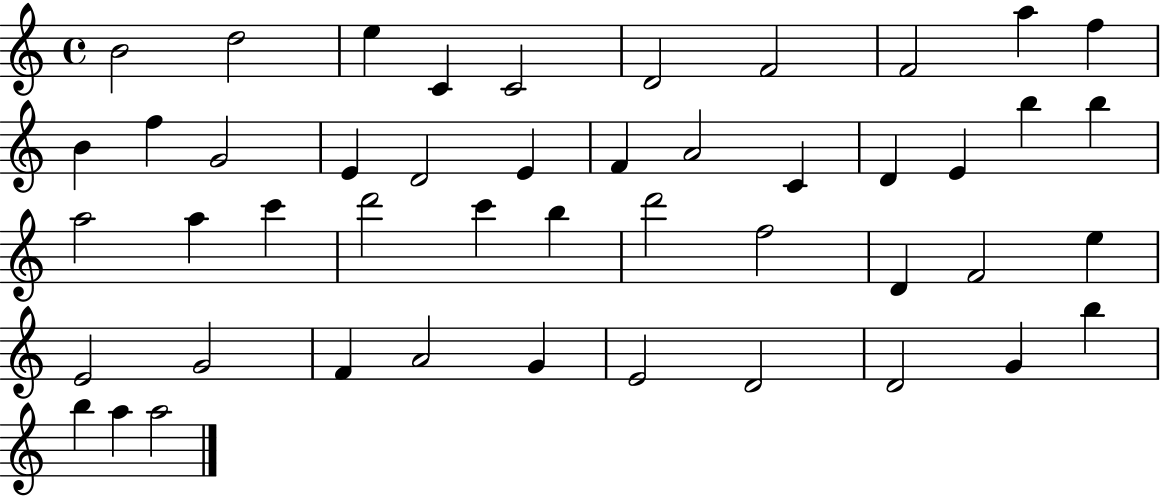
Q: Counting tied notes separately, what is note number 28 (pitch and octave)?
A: C6